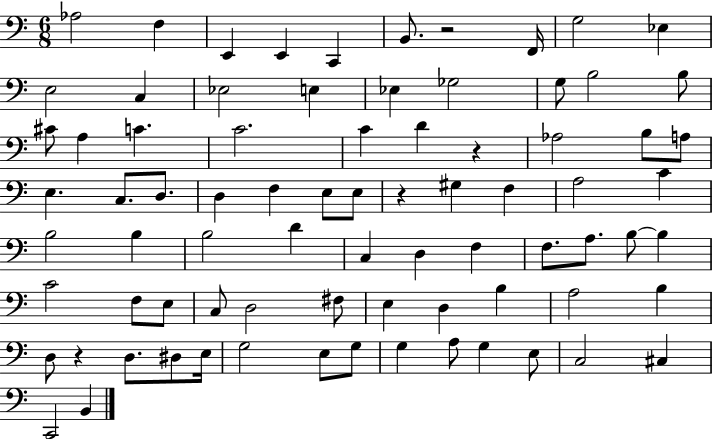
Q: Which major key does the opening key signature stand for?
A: C major